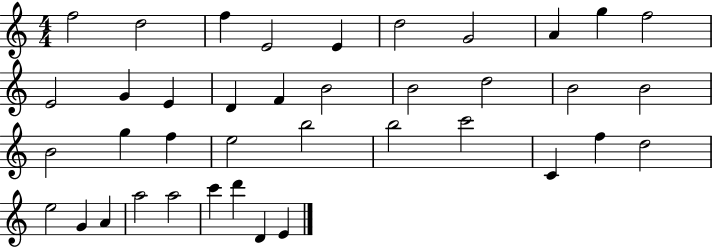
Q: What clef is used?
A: treble